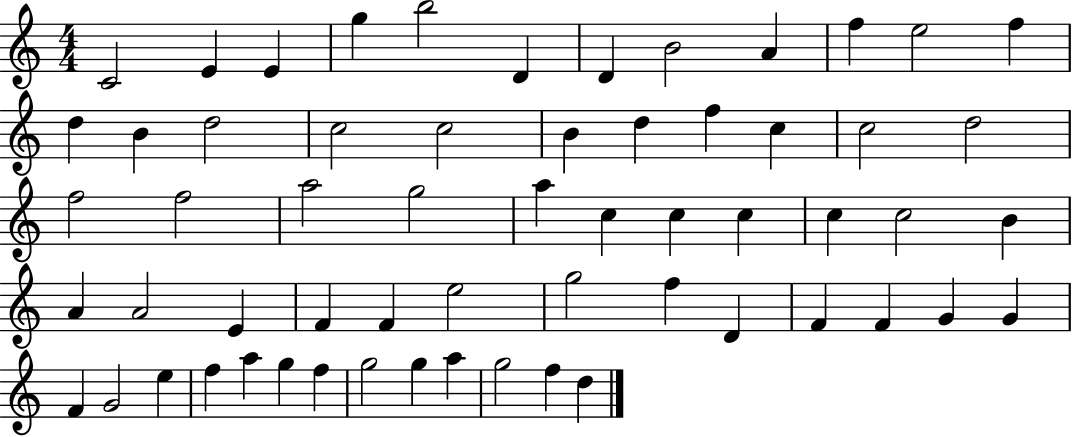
C4/h E4/q E4/q G5/q B5/h D4/q D4/q B4/h A4/q F5/q E5/h F5/q D5/q B4/q D5/h C5/h C5/h B4/q D5/q F5/q C5/q C5/h D5/h F5/h F5/h A5/h G5/h A5/q C5/q C5/q C5/q C5/q C5/h B4/q A4/q A4/h E4/q F4/q F4/q E5/h G5/h F5/q D4/q F4/q F4/q G4/q G4/q F4/q G4/h E5/q F5/q A5/q G5/q F5/q G5/h G5/q A5/q G5/h F5/q D5/q